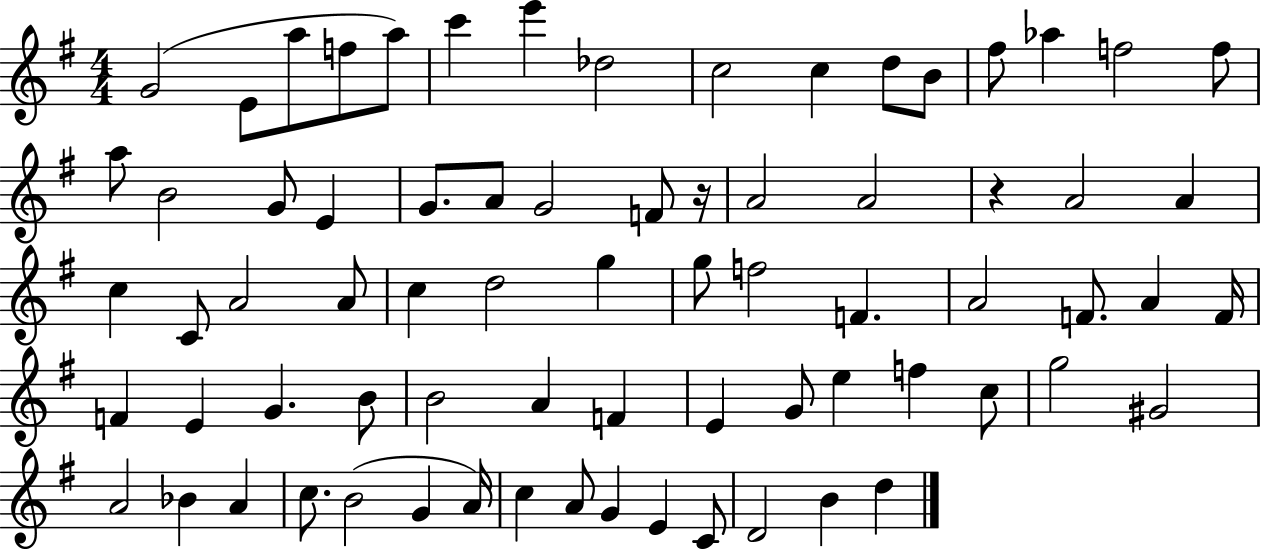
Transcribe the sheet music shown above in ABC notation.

X:1
T:
M:4/4
L:1/8
K:G
(G4 E a =f a) | c'2 e'2 _d4 | c4 c2 d B | f _a2 =f4 =f |
a B4 G E2 | G3/2 A G4 =F z/2 | A4 A4 | z2 A4 A2 |
c2 C A4 A | c2 d4 g2 | g =f4 =F3 | A4 =F3/2 A2 =F/2 |
=F2 E2 G3 B | B4 A2 =F2 | E2 G e2 =f2 c | g4 ^G4 |
A4 _B2 A2 | c3/2 (B4 G2 A/2) | c2 A G2 E2 C | D4 B2 d2 |]